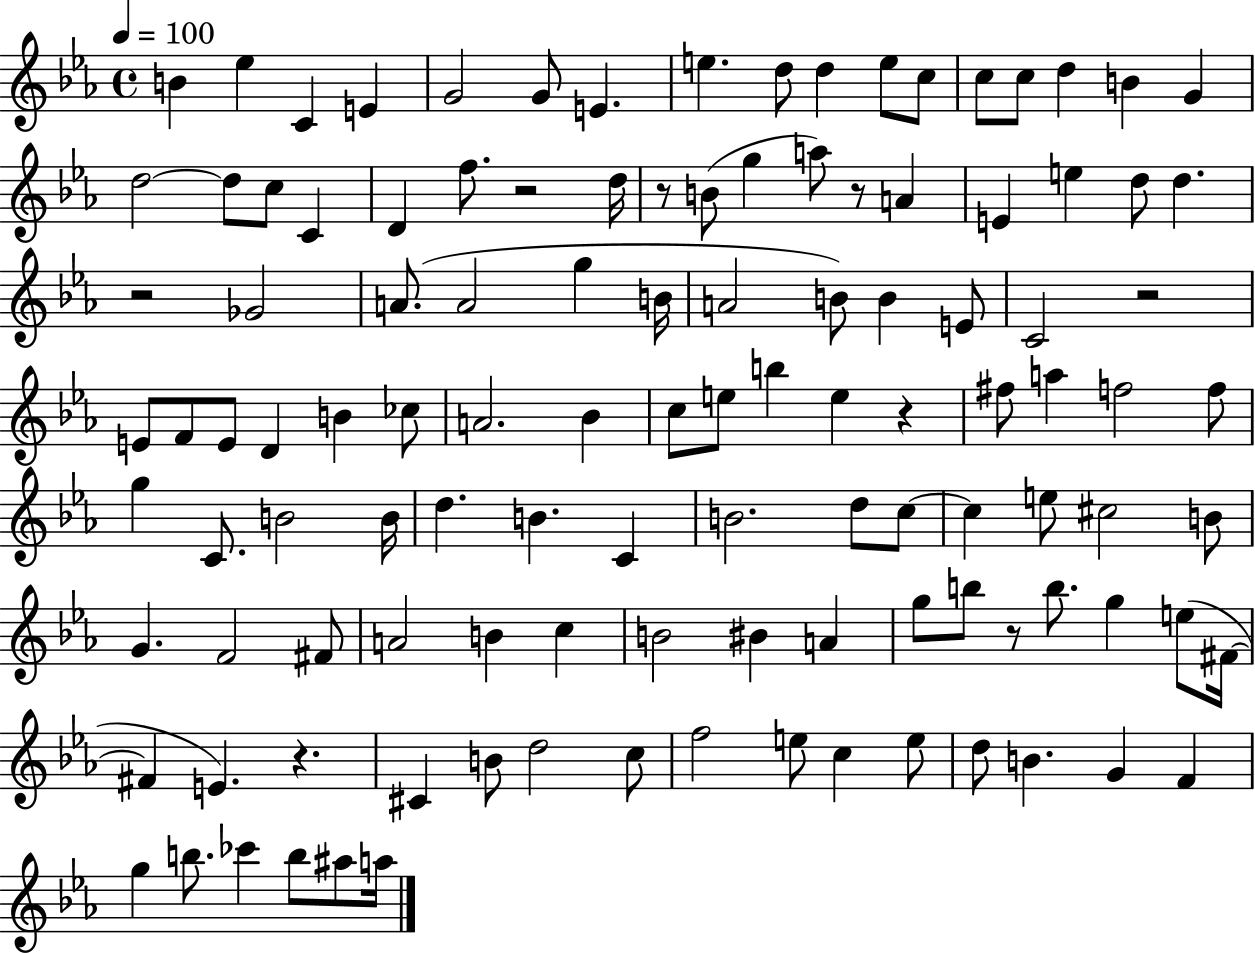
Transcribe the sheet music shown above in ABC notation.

X:1
T:
M:C
L:1/8
Q:1/4=100
K:Eb
=B2 e2 C2 =E2 | G4 G =E3 | =e3 d d2 =e c | c c d2 =B2 G2 |
d4- d c C2 | D2 f3/2 z4 d/2 | z (=B g2 =a) z =A2 | =E2 =e2 d d3 |
z4 _G4 | (=A3/2 =A4 g2 =B/2 | =A4 =B) =B2 =E | C4 z4 |
=E F =E D2 =B2 _c | =A6 B2 | c =e =b2 =e2 z2 | ^f =a2 =f4 =f |
g2 C3/2 =B4 =B/2 | d3 =B3 C2 | =B6 d c- | c2 =e ^c4 =B |
G3 F4 ^F | =A4 =B2 c2 | =B4 ^B2 =A2 | g =b z =b3/2 g2 (=e ^F/2- |
^F2 =E3) z3 | ^C2 =B d4 =c | f4 =e c2 =e | d =B3 G2 F2 |
g2 =b3/2 _c'2 =b ^a =a/2 |]